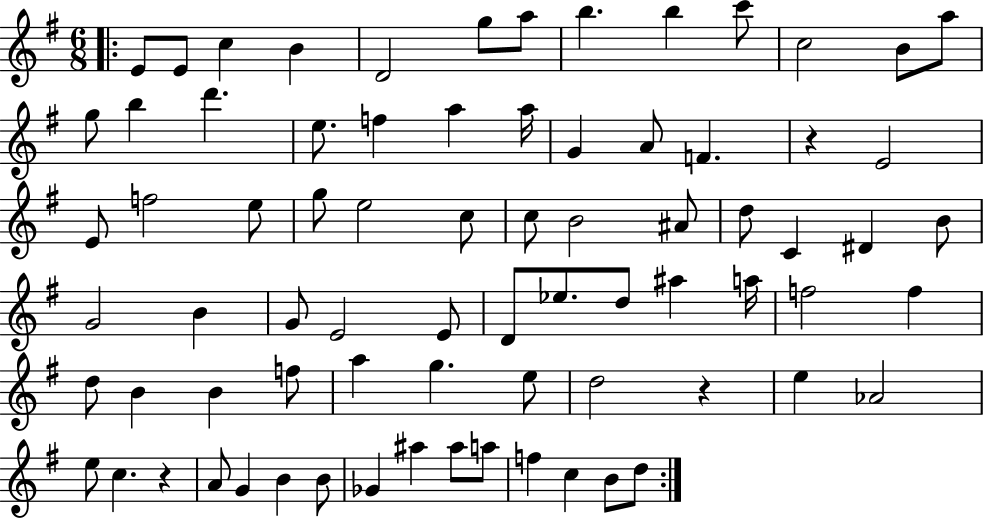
E4/e E4/e C5/q B4/q D4/h G5/e A5/e B5/q. B5/q C6/e C5/h B4/e A5/e G5/e B5/q D6/q. E5/e. F5/q A5/q A5/s G4/q A4/e F4/q. R/q E4/h E4/e F5/h E5/e G5/e E5/h C5/e C5/e B4/h A#4/e D5/e C4/q D#4/q B4/e G4/h B4/q G4/e E4/h E4/e D4/e Eb5/e. D5/e A#5/q A5/s F5/h F5/q D5/e B4/q B4/q F5/e A5/q G5/q. E5/e D5/h R/q E5/q Ab4/h E5/e C5/q. R/q A4/e G4/q B4/q B4/e Gb4/q A#5/q A#5/e A5/e F5/q C5/q B4/e D5/e